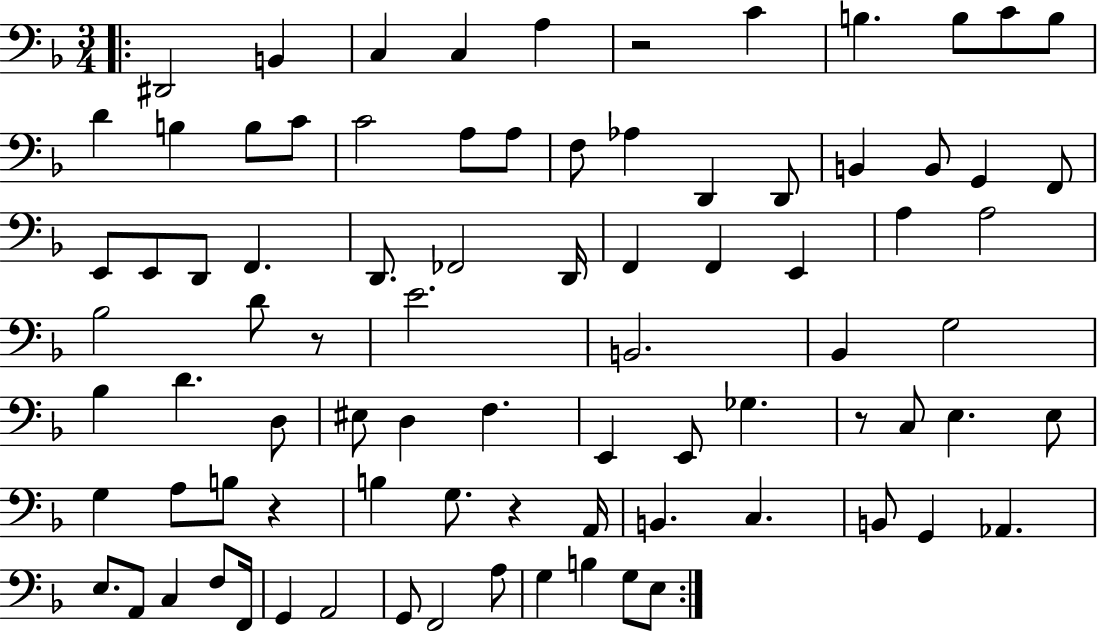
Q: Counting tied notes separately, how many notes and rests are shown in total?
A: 85